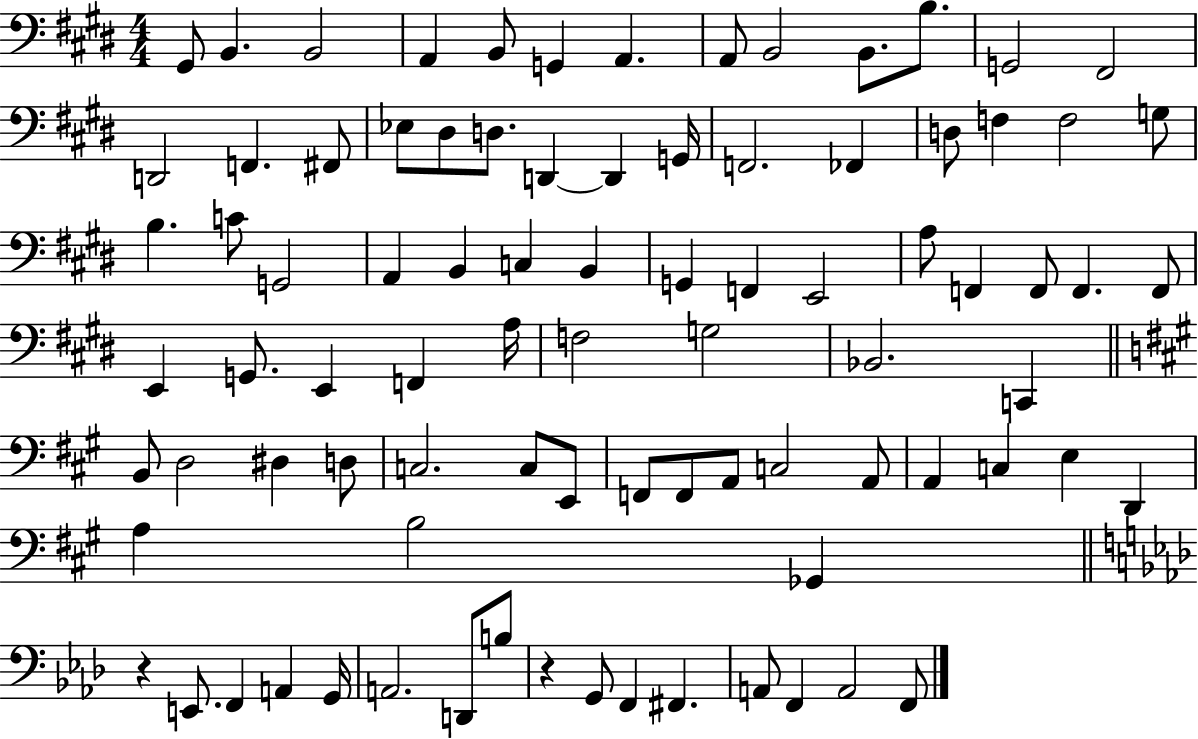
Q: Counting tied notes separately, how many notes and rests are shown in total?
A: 87